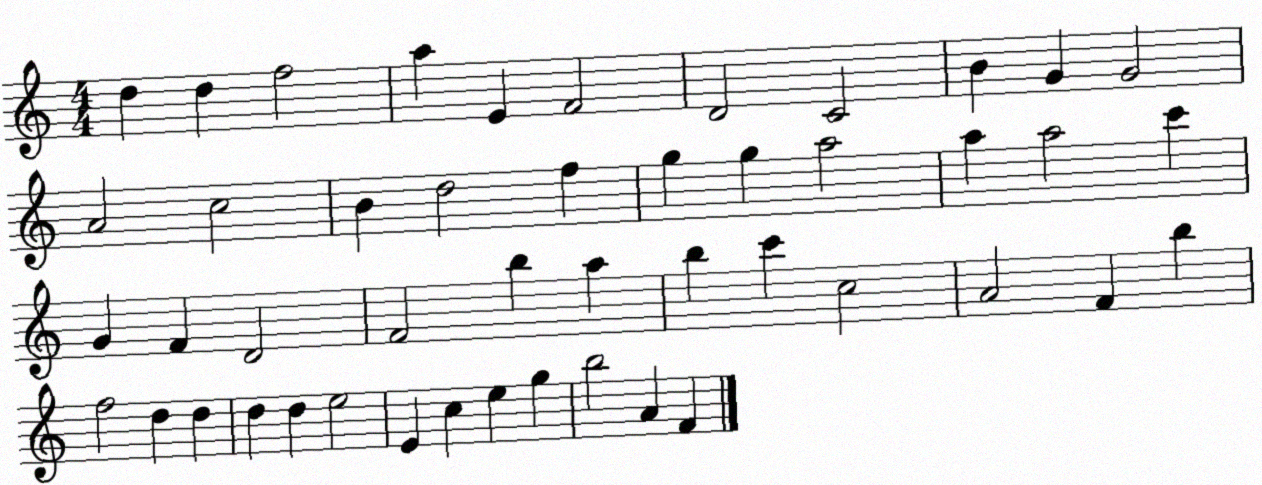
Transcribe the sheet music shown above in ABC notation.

X:1
T:
M:4/4
L:1/8
K:C
d2 d2 f4 | a2 E2 F4 | D4 C4 | B2 G2 G4 |
A4 c4 | B2 d4 f2 | g2 g2 a4 | a2 a4 c'2 |
G2 F2 D4 | F4 b2 a2 | b2 c'2 c4 | A4 F2 b2 |
f4 d2 d2 | d2 d2 e4 | E2 c2 e2 g2 | b4 A2 F2 |]